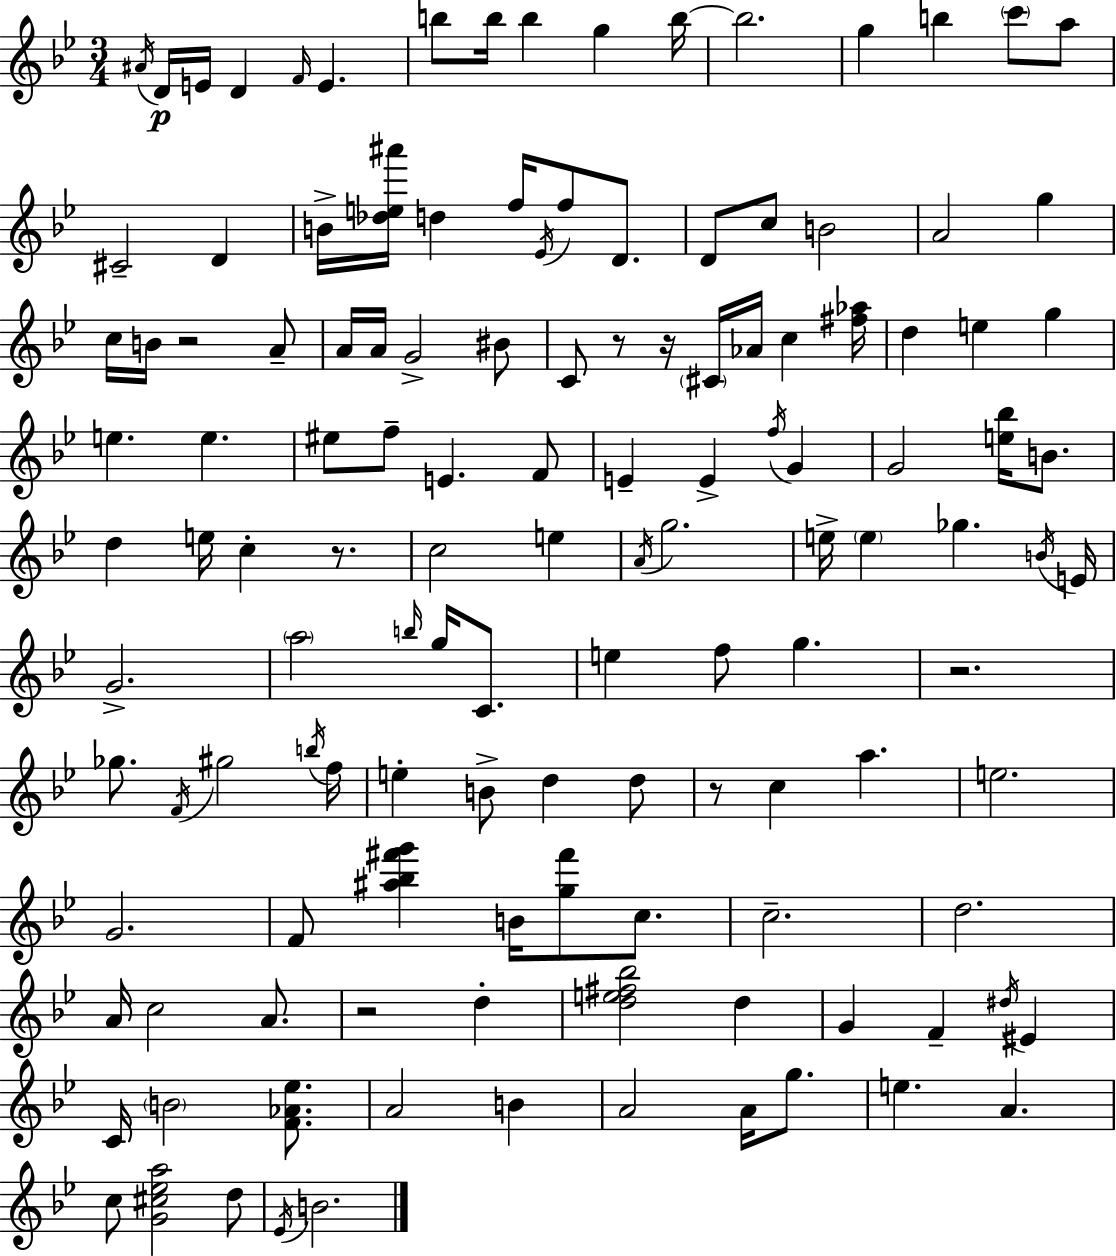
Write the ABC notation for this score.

X:1
T:
M:3/4
L:1/8
K:Bb
{/^A/2} !p!D/2 =E/2 D2 {F/2} =E3 | =b =b/2 =b2 g2 =b/2- | =b6 | g2 =b2 c' a |
!tenuto!^C4 D2 | !accent!=B/2 [_d=e^a']/2 =d2 f/2 {/_E/2} f =D3/2 | D c =B4 | A4 g2 |
c/2 =B/2 z4 !tenuto!A | A/2 A/2 !accent!G4 ^B | C z z/2 ^C/2 _A/2 =c2 [^f_a]/2 | d2 =e2 g2 |
=e3 =e3 | ^e !tenuto!f =E3 F | !tenuto!=E2 !accent!=E2 {/f/2} G2 | G4 [=eb]/2 =B3/2 |
d2 =e/2 .c2 z3/2 | c4 =e2 | {/A/2} g6 | !accent!=e/2 =e2 _g3 {/=B/2} =E/2 |
!accent!G6 | a4 {=b/2} g/2 C3/2 | =e2 f g3 | z6 |
_g3/2 {/F/2} ^g4 {/=b/2} f/2 | .=e2 !accent!=B d2 d | z c2 a3 | =e6 |
G6 | F [^ab^f'g']2 =B/2 [g^f'] c3/2 | !tenuto!c6 | d6 |
A/2 c4 A3/2 | z4 .d2 | [d=e^fb]4 d2 | G2 !tenuto!F2 {/^d/2} ^E2 |
C/2 =B4 [F_Ae]3/2 | A4 =B2 | A4 A/2 g3/2 | =e3 A3 |
c [G^cea]4 d | {/E/2} =B6 |]